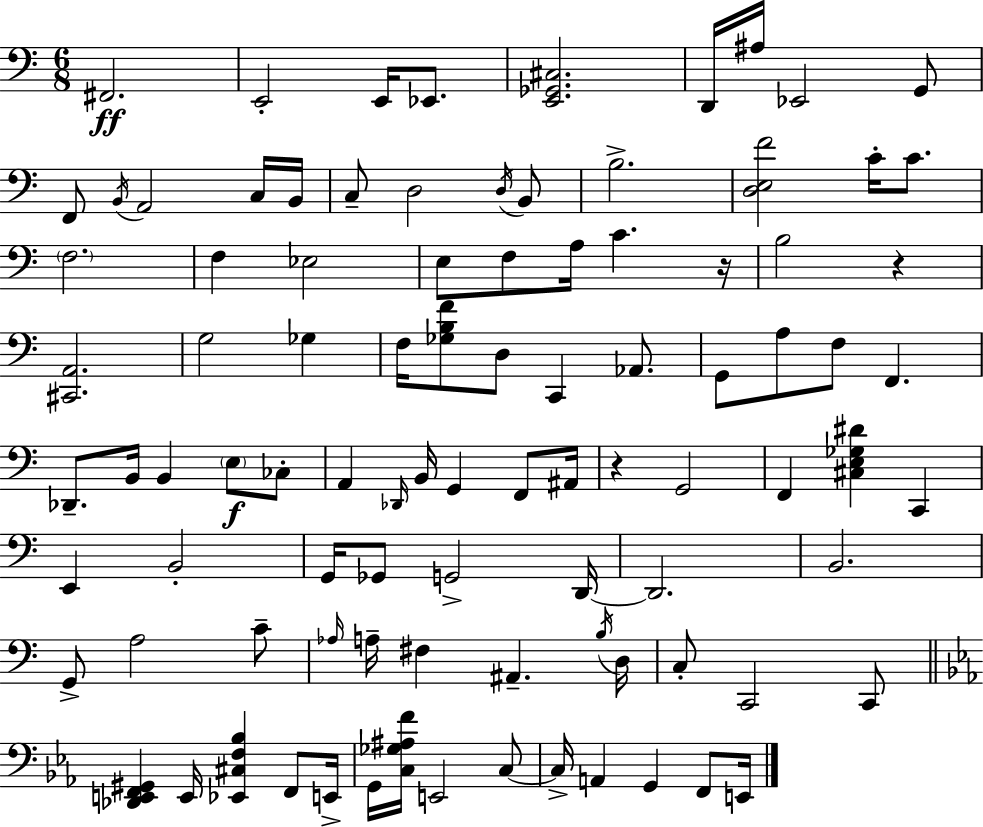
{
  \clef bass
  \numericTimeSignature
  \time 6/8
  \key a \minor
  fis,2.\ff | e,2-. e,16 ees,8. | <e, ges, cis>2. | d,16 ais16 ees,2 g,8 | \break f,8 \acciaccatura { b,16 } a,2 c16 b,16 | c8-- d2 \acciaccatura { d16 } b,8 | b2.-> | <d e f'>2 c'16-. c'8. | \break \parenthesize f2. | f4 ees2 | e8 f8 a16 c'4. r16 | b2 r4 | \break <cis, a,>2. | g2 ges4 | f16 <ges b f'>8 d8 c,4 aes,8. | g,8 a8 f8 f,4. | \break des,8.-- b,16 b,4 \parenthesize e8\f ces8-. | a,4 \grace { des,16 } b,16 g,4 f,8 ais,16 | r4 g,2 | f,4 <cis e ges dis'>4 c,4 | \break e,4 b,2-. | g,16 ges,8 g,2-> d,16~ | d,2. | b,2. | \break g,8-> a2 c'8-- | \grace { aes16 } a16-- fis4 ais,4.-- \acciaccatura { b16 } d16 | c8-. c,2 c,8 | \bar "||" \break \key c \minor <des, e, f, gis,>4 e,16 <ees, cis f bes>4 f,8 e,16-> | g,16 <c ges ais f'>16 e,2 c8~ | c16-> a,4 g,4 f,8 e,16 | \bar "|."
}